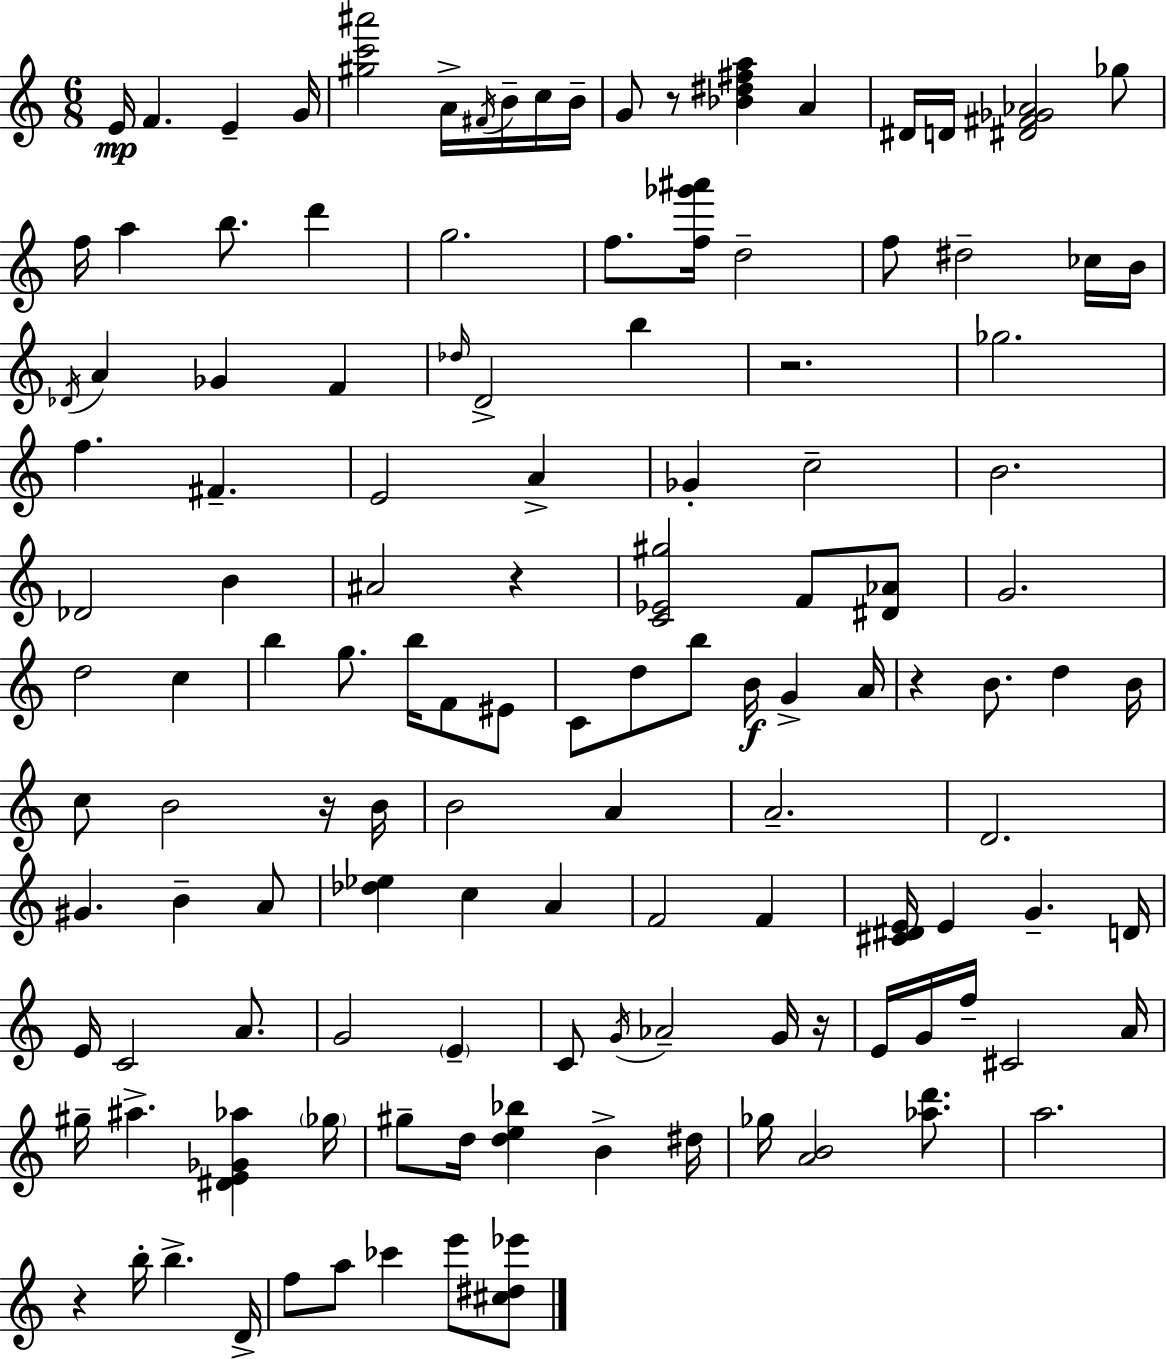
E4/s F4/q. E4/q G4/s [G#5,C6,A#6]/h A4/s {F#4/s} B4/s C5/s B4/s G4/e R/e [Bb4,D#5,F#5,A5]/q A4/q D#4/s D4/s [D#4,F#4,Gb4,Ab4]/h Gb5/e F5/s A5/q B5/e. D6/q G5/h. F5/e. [F5,Gb6,A#6]/s D5/h F5/e D#5/h Cb5/s B4/s {Db4/s} A4/q Gb4/q F4/q {Db5/s} D4/h B5/q R/h. Gb5/h. F5/q. F#4/q. E4/h A4/q Gb4/q C5/h B4/h. Db4/h B4/q A#4/h R/q [C4,Eb4,G#5]/h F4/e [D#4,Ab4]/e G4/h. D5/h C5/q B5/q G5/e. B5/s F4/e E#4/e C4/e D5/e B5/e B4/s G4/q A4/s R/q B4/e. D5/q B4/s C5/e B4/h R/s B4/s B4/h A4/q A4/h. D4/h. G#4/q. B4/q A4/e [Db5,Eb5]/q C5/q A4/q F4/h F4/q [C#4,D#4,E4]/s E4/q G4/q. D4/s E4/s C4/h A4/e. G4/h E4/q C4/e {G4/s} Ab4/h G4/s R/s E4/s G4/s F5/s C#4/h A4/s G#5/s A#5/q. [D#4,E4,Gb4,Ab5]/q Gb5/s G#5/e D5/s [D5,E5,Bb5]/q B4/q D#5/s Gb5/s [A4,B4]/h [Ab5,D6]/e. A5/h. R/q B5/s B5/q. D4/s F5/e A5/e Cb6/q E6/e [C#5,D#5,Eb6]/e